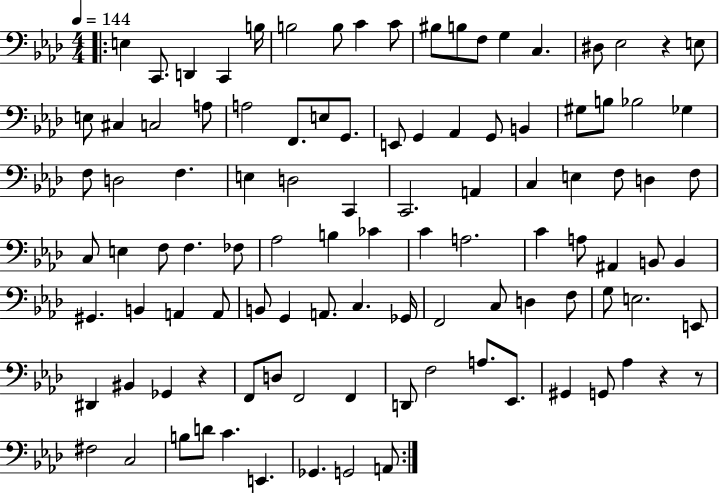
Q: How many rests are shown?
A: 4